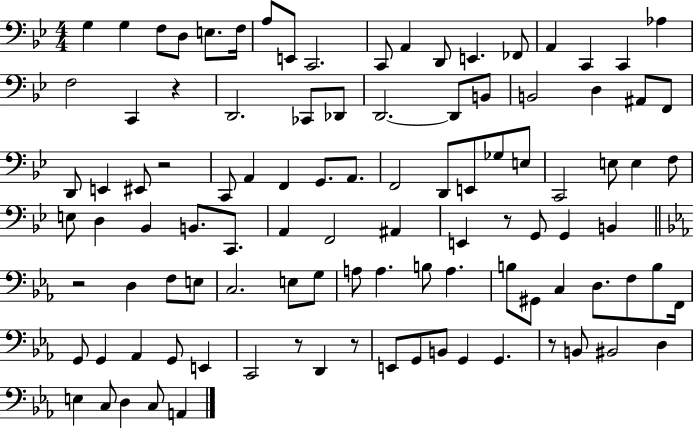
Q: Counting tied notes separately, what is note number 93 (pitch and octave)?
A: C3